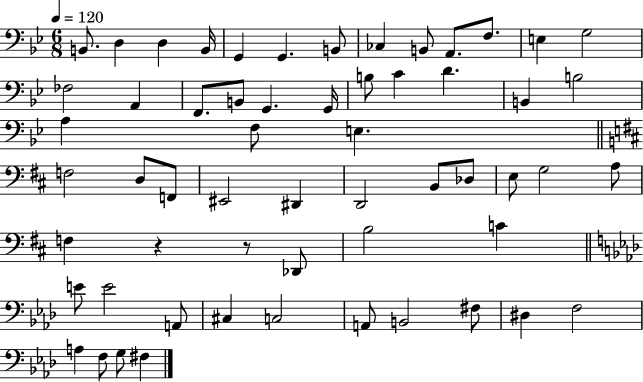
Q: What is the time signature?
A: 6/8